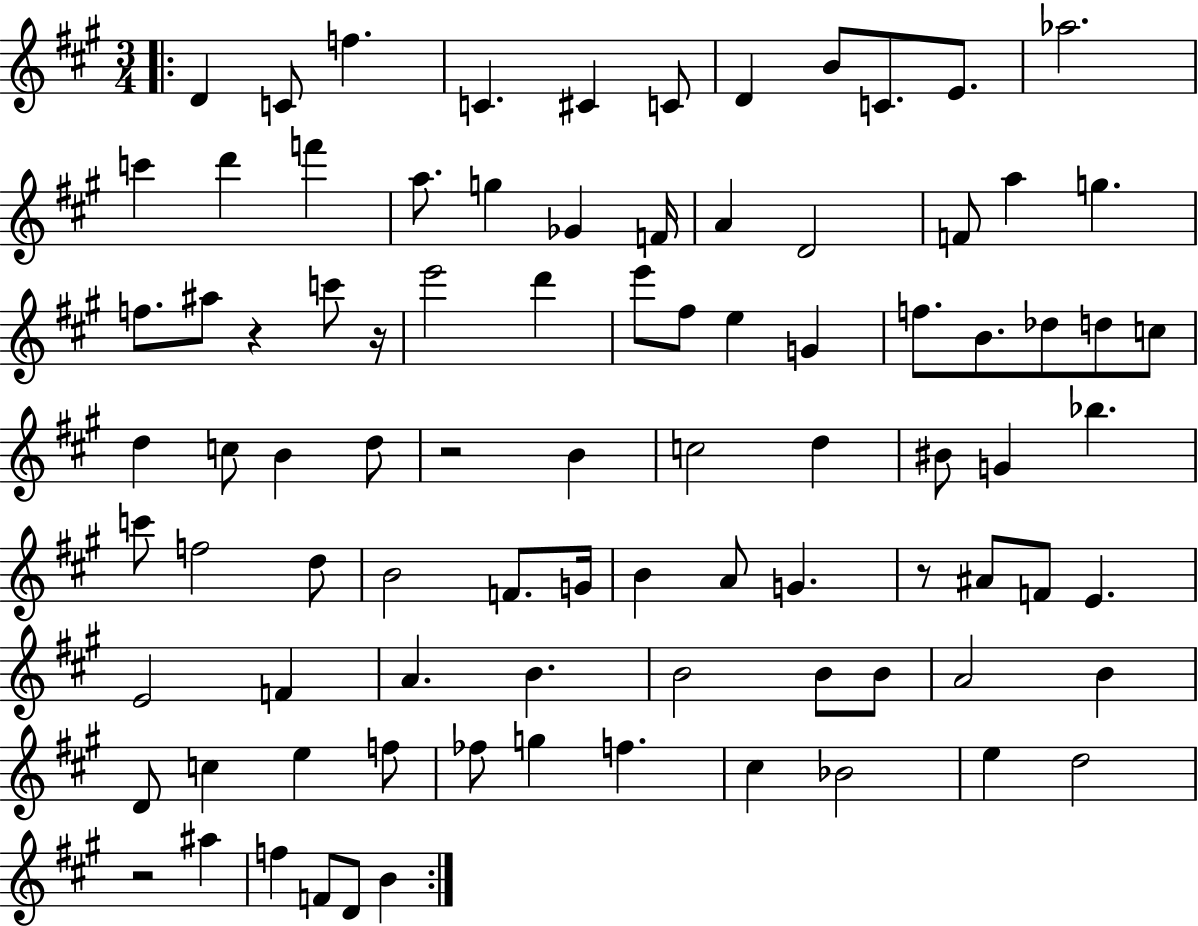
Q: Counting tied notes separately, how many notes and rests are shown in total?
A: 89